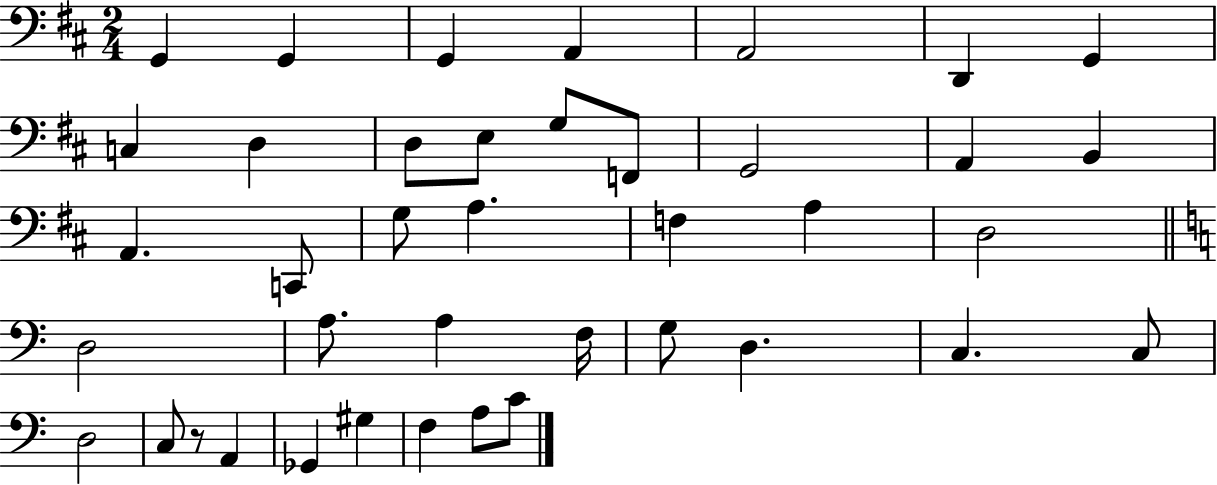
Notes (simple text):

G2/q G2/q G2/q A2/q A2/h D2/q G2/q C3/q D3/q D3/e E3/e G3/e F2/e G2/h A2/q B2/q A2/q. C2/e G3/e A3/q. F3/q A3/q D3/h D3/h A3/e. A3/q F3/s G3/e D3/q. C3/q. C3/e D3/h C3/e R/e A2/q Gb2/q G#3/q F3/q A3/e C4/e